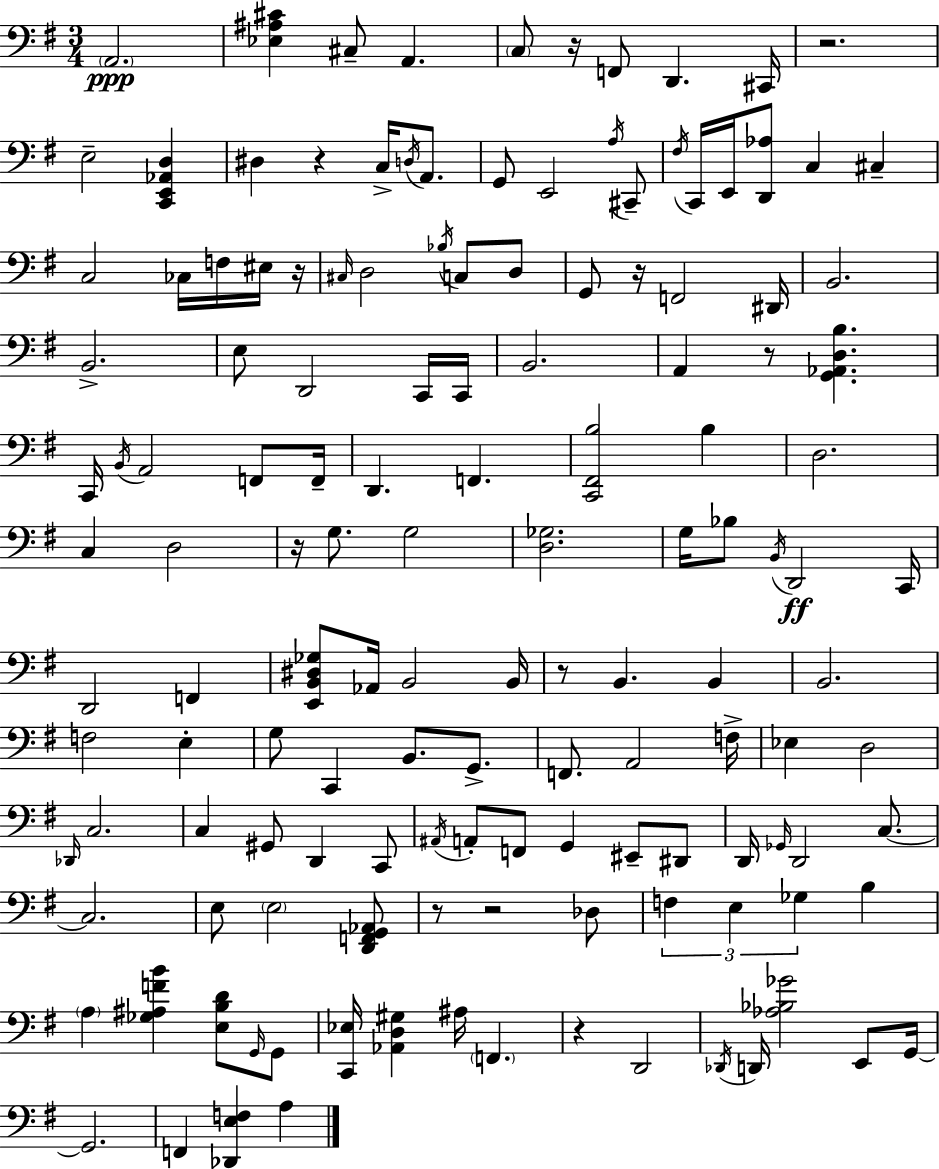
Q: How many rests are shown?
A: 11